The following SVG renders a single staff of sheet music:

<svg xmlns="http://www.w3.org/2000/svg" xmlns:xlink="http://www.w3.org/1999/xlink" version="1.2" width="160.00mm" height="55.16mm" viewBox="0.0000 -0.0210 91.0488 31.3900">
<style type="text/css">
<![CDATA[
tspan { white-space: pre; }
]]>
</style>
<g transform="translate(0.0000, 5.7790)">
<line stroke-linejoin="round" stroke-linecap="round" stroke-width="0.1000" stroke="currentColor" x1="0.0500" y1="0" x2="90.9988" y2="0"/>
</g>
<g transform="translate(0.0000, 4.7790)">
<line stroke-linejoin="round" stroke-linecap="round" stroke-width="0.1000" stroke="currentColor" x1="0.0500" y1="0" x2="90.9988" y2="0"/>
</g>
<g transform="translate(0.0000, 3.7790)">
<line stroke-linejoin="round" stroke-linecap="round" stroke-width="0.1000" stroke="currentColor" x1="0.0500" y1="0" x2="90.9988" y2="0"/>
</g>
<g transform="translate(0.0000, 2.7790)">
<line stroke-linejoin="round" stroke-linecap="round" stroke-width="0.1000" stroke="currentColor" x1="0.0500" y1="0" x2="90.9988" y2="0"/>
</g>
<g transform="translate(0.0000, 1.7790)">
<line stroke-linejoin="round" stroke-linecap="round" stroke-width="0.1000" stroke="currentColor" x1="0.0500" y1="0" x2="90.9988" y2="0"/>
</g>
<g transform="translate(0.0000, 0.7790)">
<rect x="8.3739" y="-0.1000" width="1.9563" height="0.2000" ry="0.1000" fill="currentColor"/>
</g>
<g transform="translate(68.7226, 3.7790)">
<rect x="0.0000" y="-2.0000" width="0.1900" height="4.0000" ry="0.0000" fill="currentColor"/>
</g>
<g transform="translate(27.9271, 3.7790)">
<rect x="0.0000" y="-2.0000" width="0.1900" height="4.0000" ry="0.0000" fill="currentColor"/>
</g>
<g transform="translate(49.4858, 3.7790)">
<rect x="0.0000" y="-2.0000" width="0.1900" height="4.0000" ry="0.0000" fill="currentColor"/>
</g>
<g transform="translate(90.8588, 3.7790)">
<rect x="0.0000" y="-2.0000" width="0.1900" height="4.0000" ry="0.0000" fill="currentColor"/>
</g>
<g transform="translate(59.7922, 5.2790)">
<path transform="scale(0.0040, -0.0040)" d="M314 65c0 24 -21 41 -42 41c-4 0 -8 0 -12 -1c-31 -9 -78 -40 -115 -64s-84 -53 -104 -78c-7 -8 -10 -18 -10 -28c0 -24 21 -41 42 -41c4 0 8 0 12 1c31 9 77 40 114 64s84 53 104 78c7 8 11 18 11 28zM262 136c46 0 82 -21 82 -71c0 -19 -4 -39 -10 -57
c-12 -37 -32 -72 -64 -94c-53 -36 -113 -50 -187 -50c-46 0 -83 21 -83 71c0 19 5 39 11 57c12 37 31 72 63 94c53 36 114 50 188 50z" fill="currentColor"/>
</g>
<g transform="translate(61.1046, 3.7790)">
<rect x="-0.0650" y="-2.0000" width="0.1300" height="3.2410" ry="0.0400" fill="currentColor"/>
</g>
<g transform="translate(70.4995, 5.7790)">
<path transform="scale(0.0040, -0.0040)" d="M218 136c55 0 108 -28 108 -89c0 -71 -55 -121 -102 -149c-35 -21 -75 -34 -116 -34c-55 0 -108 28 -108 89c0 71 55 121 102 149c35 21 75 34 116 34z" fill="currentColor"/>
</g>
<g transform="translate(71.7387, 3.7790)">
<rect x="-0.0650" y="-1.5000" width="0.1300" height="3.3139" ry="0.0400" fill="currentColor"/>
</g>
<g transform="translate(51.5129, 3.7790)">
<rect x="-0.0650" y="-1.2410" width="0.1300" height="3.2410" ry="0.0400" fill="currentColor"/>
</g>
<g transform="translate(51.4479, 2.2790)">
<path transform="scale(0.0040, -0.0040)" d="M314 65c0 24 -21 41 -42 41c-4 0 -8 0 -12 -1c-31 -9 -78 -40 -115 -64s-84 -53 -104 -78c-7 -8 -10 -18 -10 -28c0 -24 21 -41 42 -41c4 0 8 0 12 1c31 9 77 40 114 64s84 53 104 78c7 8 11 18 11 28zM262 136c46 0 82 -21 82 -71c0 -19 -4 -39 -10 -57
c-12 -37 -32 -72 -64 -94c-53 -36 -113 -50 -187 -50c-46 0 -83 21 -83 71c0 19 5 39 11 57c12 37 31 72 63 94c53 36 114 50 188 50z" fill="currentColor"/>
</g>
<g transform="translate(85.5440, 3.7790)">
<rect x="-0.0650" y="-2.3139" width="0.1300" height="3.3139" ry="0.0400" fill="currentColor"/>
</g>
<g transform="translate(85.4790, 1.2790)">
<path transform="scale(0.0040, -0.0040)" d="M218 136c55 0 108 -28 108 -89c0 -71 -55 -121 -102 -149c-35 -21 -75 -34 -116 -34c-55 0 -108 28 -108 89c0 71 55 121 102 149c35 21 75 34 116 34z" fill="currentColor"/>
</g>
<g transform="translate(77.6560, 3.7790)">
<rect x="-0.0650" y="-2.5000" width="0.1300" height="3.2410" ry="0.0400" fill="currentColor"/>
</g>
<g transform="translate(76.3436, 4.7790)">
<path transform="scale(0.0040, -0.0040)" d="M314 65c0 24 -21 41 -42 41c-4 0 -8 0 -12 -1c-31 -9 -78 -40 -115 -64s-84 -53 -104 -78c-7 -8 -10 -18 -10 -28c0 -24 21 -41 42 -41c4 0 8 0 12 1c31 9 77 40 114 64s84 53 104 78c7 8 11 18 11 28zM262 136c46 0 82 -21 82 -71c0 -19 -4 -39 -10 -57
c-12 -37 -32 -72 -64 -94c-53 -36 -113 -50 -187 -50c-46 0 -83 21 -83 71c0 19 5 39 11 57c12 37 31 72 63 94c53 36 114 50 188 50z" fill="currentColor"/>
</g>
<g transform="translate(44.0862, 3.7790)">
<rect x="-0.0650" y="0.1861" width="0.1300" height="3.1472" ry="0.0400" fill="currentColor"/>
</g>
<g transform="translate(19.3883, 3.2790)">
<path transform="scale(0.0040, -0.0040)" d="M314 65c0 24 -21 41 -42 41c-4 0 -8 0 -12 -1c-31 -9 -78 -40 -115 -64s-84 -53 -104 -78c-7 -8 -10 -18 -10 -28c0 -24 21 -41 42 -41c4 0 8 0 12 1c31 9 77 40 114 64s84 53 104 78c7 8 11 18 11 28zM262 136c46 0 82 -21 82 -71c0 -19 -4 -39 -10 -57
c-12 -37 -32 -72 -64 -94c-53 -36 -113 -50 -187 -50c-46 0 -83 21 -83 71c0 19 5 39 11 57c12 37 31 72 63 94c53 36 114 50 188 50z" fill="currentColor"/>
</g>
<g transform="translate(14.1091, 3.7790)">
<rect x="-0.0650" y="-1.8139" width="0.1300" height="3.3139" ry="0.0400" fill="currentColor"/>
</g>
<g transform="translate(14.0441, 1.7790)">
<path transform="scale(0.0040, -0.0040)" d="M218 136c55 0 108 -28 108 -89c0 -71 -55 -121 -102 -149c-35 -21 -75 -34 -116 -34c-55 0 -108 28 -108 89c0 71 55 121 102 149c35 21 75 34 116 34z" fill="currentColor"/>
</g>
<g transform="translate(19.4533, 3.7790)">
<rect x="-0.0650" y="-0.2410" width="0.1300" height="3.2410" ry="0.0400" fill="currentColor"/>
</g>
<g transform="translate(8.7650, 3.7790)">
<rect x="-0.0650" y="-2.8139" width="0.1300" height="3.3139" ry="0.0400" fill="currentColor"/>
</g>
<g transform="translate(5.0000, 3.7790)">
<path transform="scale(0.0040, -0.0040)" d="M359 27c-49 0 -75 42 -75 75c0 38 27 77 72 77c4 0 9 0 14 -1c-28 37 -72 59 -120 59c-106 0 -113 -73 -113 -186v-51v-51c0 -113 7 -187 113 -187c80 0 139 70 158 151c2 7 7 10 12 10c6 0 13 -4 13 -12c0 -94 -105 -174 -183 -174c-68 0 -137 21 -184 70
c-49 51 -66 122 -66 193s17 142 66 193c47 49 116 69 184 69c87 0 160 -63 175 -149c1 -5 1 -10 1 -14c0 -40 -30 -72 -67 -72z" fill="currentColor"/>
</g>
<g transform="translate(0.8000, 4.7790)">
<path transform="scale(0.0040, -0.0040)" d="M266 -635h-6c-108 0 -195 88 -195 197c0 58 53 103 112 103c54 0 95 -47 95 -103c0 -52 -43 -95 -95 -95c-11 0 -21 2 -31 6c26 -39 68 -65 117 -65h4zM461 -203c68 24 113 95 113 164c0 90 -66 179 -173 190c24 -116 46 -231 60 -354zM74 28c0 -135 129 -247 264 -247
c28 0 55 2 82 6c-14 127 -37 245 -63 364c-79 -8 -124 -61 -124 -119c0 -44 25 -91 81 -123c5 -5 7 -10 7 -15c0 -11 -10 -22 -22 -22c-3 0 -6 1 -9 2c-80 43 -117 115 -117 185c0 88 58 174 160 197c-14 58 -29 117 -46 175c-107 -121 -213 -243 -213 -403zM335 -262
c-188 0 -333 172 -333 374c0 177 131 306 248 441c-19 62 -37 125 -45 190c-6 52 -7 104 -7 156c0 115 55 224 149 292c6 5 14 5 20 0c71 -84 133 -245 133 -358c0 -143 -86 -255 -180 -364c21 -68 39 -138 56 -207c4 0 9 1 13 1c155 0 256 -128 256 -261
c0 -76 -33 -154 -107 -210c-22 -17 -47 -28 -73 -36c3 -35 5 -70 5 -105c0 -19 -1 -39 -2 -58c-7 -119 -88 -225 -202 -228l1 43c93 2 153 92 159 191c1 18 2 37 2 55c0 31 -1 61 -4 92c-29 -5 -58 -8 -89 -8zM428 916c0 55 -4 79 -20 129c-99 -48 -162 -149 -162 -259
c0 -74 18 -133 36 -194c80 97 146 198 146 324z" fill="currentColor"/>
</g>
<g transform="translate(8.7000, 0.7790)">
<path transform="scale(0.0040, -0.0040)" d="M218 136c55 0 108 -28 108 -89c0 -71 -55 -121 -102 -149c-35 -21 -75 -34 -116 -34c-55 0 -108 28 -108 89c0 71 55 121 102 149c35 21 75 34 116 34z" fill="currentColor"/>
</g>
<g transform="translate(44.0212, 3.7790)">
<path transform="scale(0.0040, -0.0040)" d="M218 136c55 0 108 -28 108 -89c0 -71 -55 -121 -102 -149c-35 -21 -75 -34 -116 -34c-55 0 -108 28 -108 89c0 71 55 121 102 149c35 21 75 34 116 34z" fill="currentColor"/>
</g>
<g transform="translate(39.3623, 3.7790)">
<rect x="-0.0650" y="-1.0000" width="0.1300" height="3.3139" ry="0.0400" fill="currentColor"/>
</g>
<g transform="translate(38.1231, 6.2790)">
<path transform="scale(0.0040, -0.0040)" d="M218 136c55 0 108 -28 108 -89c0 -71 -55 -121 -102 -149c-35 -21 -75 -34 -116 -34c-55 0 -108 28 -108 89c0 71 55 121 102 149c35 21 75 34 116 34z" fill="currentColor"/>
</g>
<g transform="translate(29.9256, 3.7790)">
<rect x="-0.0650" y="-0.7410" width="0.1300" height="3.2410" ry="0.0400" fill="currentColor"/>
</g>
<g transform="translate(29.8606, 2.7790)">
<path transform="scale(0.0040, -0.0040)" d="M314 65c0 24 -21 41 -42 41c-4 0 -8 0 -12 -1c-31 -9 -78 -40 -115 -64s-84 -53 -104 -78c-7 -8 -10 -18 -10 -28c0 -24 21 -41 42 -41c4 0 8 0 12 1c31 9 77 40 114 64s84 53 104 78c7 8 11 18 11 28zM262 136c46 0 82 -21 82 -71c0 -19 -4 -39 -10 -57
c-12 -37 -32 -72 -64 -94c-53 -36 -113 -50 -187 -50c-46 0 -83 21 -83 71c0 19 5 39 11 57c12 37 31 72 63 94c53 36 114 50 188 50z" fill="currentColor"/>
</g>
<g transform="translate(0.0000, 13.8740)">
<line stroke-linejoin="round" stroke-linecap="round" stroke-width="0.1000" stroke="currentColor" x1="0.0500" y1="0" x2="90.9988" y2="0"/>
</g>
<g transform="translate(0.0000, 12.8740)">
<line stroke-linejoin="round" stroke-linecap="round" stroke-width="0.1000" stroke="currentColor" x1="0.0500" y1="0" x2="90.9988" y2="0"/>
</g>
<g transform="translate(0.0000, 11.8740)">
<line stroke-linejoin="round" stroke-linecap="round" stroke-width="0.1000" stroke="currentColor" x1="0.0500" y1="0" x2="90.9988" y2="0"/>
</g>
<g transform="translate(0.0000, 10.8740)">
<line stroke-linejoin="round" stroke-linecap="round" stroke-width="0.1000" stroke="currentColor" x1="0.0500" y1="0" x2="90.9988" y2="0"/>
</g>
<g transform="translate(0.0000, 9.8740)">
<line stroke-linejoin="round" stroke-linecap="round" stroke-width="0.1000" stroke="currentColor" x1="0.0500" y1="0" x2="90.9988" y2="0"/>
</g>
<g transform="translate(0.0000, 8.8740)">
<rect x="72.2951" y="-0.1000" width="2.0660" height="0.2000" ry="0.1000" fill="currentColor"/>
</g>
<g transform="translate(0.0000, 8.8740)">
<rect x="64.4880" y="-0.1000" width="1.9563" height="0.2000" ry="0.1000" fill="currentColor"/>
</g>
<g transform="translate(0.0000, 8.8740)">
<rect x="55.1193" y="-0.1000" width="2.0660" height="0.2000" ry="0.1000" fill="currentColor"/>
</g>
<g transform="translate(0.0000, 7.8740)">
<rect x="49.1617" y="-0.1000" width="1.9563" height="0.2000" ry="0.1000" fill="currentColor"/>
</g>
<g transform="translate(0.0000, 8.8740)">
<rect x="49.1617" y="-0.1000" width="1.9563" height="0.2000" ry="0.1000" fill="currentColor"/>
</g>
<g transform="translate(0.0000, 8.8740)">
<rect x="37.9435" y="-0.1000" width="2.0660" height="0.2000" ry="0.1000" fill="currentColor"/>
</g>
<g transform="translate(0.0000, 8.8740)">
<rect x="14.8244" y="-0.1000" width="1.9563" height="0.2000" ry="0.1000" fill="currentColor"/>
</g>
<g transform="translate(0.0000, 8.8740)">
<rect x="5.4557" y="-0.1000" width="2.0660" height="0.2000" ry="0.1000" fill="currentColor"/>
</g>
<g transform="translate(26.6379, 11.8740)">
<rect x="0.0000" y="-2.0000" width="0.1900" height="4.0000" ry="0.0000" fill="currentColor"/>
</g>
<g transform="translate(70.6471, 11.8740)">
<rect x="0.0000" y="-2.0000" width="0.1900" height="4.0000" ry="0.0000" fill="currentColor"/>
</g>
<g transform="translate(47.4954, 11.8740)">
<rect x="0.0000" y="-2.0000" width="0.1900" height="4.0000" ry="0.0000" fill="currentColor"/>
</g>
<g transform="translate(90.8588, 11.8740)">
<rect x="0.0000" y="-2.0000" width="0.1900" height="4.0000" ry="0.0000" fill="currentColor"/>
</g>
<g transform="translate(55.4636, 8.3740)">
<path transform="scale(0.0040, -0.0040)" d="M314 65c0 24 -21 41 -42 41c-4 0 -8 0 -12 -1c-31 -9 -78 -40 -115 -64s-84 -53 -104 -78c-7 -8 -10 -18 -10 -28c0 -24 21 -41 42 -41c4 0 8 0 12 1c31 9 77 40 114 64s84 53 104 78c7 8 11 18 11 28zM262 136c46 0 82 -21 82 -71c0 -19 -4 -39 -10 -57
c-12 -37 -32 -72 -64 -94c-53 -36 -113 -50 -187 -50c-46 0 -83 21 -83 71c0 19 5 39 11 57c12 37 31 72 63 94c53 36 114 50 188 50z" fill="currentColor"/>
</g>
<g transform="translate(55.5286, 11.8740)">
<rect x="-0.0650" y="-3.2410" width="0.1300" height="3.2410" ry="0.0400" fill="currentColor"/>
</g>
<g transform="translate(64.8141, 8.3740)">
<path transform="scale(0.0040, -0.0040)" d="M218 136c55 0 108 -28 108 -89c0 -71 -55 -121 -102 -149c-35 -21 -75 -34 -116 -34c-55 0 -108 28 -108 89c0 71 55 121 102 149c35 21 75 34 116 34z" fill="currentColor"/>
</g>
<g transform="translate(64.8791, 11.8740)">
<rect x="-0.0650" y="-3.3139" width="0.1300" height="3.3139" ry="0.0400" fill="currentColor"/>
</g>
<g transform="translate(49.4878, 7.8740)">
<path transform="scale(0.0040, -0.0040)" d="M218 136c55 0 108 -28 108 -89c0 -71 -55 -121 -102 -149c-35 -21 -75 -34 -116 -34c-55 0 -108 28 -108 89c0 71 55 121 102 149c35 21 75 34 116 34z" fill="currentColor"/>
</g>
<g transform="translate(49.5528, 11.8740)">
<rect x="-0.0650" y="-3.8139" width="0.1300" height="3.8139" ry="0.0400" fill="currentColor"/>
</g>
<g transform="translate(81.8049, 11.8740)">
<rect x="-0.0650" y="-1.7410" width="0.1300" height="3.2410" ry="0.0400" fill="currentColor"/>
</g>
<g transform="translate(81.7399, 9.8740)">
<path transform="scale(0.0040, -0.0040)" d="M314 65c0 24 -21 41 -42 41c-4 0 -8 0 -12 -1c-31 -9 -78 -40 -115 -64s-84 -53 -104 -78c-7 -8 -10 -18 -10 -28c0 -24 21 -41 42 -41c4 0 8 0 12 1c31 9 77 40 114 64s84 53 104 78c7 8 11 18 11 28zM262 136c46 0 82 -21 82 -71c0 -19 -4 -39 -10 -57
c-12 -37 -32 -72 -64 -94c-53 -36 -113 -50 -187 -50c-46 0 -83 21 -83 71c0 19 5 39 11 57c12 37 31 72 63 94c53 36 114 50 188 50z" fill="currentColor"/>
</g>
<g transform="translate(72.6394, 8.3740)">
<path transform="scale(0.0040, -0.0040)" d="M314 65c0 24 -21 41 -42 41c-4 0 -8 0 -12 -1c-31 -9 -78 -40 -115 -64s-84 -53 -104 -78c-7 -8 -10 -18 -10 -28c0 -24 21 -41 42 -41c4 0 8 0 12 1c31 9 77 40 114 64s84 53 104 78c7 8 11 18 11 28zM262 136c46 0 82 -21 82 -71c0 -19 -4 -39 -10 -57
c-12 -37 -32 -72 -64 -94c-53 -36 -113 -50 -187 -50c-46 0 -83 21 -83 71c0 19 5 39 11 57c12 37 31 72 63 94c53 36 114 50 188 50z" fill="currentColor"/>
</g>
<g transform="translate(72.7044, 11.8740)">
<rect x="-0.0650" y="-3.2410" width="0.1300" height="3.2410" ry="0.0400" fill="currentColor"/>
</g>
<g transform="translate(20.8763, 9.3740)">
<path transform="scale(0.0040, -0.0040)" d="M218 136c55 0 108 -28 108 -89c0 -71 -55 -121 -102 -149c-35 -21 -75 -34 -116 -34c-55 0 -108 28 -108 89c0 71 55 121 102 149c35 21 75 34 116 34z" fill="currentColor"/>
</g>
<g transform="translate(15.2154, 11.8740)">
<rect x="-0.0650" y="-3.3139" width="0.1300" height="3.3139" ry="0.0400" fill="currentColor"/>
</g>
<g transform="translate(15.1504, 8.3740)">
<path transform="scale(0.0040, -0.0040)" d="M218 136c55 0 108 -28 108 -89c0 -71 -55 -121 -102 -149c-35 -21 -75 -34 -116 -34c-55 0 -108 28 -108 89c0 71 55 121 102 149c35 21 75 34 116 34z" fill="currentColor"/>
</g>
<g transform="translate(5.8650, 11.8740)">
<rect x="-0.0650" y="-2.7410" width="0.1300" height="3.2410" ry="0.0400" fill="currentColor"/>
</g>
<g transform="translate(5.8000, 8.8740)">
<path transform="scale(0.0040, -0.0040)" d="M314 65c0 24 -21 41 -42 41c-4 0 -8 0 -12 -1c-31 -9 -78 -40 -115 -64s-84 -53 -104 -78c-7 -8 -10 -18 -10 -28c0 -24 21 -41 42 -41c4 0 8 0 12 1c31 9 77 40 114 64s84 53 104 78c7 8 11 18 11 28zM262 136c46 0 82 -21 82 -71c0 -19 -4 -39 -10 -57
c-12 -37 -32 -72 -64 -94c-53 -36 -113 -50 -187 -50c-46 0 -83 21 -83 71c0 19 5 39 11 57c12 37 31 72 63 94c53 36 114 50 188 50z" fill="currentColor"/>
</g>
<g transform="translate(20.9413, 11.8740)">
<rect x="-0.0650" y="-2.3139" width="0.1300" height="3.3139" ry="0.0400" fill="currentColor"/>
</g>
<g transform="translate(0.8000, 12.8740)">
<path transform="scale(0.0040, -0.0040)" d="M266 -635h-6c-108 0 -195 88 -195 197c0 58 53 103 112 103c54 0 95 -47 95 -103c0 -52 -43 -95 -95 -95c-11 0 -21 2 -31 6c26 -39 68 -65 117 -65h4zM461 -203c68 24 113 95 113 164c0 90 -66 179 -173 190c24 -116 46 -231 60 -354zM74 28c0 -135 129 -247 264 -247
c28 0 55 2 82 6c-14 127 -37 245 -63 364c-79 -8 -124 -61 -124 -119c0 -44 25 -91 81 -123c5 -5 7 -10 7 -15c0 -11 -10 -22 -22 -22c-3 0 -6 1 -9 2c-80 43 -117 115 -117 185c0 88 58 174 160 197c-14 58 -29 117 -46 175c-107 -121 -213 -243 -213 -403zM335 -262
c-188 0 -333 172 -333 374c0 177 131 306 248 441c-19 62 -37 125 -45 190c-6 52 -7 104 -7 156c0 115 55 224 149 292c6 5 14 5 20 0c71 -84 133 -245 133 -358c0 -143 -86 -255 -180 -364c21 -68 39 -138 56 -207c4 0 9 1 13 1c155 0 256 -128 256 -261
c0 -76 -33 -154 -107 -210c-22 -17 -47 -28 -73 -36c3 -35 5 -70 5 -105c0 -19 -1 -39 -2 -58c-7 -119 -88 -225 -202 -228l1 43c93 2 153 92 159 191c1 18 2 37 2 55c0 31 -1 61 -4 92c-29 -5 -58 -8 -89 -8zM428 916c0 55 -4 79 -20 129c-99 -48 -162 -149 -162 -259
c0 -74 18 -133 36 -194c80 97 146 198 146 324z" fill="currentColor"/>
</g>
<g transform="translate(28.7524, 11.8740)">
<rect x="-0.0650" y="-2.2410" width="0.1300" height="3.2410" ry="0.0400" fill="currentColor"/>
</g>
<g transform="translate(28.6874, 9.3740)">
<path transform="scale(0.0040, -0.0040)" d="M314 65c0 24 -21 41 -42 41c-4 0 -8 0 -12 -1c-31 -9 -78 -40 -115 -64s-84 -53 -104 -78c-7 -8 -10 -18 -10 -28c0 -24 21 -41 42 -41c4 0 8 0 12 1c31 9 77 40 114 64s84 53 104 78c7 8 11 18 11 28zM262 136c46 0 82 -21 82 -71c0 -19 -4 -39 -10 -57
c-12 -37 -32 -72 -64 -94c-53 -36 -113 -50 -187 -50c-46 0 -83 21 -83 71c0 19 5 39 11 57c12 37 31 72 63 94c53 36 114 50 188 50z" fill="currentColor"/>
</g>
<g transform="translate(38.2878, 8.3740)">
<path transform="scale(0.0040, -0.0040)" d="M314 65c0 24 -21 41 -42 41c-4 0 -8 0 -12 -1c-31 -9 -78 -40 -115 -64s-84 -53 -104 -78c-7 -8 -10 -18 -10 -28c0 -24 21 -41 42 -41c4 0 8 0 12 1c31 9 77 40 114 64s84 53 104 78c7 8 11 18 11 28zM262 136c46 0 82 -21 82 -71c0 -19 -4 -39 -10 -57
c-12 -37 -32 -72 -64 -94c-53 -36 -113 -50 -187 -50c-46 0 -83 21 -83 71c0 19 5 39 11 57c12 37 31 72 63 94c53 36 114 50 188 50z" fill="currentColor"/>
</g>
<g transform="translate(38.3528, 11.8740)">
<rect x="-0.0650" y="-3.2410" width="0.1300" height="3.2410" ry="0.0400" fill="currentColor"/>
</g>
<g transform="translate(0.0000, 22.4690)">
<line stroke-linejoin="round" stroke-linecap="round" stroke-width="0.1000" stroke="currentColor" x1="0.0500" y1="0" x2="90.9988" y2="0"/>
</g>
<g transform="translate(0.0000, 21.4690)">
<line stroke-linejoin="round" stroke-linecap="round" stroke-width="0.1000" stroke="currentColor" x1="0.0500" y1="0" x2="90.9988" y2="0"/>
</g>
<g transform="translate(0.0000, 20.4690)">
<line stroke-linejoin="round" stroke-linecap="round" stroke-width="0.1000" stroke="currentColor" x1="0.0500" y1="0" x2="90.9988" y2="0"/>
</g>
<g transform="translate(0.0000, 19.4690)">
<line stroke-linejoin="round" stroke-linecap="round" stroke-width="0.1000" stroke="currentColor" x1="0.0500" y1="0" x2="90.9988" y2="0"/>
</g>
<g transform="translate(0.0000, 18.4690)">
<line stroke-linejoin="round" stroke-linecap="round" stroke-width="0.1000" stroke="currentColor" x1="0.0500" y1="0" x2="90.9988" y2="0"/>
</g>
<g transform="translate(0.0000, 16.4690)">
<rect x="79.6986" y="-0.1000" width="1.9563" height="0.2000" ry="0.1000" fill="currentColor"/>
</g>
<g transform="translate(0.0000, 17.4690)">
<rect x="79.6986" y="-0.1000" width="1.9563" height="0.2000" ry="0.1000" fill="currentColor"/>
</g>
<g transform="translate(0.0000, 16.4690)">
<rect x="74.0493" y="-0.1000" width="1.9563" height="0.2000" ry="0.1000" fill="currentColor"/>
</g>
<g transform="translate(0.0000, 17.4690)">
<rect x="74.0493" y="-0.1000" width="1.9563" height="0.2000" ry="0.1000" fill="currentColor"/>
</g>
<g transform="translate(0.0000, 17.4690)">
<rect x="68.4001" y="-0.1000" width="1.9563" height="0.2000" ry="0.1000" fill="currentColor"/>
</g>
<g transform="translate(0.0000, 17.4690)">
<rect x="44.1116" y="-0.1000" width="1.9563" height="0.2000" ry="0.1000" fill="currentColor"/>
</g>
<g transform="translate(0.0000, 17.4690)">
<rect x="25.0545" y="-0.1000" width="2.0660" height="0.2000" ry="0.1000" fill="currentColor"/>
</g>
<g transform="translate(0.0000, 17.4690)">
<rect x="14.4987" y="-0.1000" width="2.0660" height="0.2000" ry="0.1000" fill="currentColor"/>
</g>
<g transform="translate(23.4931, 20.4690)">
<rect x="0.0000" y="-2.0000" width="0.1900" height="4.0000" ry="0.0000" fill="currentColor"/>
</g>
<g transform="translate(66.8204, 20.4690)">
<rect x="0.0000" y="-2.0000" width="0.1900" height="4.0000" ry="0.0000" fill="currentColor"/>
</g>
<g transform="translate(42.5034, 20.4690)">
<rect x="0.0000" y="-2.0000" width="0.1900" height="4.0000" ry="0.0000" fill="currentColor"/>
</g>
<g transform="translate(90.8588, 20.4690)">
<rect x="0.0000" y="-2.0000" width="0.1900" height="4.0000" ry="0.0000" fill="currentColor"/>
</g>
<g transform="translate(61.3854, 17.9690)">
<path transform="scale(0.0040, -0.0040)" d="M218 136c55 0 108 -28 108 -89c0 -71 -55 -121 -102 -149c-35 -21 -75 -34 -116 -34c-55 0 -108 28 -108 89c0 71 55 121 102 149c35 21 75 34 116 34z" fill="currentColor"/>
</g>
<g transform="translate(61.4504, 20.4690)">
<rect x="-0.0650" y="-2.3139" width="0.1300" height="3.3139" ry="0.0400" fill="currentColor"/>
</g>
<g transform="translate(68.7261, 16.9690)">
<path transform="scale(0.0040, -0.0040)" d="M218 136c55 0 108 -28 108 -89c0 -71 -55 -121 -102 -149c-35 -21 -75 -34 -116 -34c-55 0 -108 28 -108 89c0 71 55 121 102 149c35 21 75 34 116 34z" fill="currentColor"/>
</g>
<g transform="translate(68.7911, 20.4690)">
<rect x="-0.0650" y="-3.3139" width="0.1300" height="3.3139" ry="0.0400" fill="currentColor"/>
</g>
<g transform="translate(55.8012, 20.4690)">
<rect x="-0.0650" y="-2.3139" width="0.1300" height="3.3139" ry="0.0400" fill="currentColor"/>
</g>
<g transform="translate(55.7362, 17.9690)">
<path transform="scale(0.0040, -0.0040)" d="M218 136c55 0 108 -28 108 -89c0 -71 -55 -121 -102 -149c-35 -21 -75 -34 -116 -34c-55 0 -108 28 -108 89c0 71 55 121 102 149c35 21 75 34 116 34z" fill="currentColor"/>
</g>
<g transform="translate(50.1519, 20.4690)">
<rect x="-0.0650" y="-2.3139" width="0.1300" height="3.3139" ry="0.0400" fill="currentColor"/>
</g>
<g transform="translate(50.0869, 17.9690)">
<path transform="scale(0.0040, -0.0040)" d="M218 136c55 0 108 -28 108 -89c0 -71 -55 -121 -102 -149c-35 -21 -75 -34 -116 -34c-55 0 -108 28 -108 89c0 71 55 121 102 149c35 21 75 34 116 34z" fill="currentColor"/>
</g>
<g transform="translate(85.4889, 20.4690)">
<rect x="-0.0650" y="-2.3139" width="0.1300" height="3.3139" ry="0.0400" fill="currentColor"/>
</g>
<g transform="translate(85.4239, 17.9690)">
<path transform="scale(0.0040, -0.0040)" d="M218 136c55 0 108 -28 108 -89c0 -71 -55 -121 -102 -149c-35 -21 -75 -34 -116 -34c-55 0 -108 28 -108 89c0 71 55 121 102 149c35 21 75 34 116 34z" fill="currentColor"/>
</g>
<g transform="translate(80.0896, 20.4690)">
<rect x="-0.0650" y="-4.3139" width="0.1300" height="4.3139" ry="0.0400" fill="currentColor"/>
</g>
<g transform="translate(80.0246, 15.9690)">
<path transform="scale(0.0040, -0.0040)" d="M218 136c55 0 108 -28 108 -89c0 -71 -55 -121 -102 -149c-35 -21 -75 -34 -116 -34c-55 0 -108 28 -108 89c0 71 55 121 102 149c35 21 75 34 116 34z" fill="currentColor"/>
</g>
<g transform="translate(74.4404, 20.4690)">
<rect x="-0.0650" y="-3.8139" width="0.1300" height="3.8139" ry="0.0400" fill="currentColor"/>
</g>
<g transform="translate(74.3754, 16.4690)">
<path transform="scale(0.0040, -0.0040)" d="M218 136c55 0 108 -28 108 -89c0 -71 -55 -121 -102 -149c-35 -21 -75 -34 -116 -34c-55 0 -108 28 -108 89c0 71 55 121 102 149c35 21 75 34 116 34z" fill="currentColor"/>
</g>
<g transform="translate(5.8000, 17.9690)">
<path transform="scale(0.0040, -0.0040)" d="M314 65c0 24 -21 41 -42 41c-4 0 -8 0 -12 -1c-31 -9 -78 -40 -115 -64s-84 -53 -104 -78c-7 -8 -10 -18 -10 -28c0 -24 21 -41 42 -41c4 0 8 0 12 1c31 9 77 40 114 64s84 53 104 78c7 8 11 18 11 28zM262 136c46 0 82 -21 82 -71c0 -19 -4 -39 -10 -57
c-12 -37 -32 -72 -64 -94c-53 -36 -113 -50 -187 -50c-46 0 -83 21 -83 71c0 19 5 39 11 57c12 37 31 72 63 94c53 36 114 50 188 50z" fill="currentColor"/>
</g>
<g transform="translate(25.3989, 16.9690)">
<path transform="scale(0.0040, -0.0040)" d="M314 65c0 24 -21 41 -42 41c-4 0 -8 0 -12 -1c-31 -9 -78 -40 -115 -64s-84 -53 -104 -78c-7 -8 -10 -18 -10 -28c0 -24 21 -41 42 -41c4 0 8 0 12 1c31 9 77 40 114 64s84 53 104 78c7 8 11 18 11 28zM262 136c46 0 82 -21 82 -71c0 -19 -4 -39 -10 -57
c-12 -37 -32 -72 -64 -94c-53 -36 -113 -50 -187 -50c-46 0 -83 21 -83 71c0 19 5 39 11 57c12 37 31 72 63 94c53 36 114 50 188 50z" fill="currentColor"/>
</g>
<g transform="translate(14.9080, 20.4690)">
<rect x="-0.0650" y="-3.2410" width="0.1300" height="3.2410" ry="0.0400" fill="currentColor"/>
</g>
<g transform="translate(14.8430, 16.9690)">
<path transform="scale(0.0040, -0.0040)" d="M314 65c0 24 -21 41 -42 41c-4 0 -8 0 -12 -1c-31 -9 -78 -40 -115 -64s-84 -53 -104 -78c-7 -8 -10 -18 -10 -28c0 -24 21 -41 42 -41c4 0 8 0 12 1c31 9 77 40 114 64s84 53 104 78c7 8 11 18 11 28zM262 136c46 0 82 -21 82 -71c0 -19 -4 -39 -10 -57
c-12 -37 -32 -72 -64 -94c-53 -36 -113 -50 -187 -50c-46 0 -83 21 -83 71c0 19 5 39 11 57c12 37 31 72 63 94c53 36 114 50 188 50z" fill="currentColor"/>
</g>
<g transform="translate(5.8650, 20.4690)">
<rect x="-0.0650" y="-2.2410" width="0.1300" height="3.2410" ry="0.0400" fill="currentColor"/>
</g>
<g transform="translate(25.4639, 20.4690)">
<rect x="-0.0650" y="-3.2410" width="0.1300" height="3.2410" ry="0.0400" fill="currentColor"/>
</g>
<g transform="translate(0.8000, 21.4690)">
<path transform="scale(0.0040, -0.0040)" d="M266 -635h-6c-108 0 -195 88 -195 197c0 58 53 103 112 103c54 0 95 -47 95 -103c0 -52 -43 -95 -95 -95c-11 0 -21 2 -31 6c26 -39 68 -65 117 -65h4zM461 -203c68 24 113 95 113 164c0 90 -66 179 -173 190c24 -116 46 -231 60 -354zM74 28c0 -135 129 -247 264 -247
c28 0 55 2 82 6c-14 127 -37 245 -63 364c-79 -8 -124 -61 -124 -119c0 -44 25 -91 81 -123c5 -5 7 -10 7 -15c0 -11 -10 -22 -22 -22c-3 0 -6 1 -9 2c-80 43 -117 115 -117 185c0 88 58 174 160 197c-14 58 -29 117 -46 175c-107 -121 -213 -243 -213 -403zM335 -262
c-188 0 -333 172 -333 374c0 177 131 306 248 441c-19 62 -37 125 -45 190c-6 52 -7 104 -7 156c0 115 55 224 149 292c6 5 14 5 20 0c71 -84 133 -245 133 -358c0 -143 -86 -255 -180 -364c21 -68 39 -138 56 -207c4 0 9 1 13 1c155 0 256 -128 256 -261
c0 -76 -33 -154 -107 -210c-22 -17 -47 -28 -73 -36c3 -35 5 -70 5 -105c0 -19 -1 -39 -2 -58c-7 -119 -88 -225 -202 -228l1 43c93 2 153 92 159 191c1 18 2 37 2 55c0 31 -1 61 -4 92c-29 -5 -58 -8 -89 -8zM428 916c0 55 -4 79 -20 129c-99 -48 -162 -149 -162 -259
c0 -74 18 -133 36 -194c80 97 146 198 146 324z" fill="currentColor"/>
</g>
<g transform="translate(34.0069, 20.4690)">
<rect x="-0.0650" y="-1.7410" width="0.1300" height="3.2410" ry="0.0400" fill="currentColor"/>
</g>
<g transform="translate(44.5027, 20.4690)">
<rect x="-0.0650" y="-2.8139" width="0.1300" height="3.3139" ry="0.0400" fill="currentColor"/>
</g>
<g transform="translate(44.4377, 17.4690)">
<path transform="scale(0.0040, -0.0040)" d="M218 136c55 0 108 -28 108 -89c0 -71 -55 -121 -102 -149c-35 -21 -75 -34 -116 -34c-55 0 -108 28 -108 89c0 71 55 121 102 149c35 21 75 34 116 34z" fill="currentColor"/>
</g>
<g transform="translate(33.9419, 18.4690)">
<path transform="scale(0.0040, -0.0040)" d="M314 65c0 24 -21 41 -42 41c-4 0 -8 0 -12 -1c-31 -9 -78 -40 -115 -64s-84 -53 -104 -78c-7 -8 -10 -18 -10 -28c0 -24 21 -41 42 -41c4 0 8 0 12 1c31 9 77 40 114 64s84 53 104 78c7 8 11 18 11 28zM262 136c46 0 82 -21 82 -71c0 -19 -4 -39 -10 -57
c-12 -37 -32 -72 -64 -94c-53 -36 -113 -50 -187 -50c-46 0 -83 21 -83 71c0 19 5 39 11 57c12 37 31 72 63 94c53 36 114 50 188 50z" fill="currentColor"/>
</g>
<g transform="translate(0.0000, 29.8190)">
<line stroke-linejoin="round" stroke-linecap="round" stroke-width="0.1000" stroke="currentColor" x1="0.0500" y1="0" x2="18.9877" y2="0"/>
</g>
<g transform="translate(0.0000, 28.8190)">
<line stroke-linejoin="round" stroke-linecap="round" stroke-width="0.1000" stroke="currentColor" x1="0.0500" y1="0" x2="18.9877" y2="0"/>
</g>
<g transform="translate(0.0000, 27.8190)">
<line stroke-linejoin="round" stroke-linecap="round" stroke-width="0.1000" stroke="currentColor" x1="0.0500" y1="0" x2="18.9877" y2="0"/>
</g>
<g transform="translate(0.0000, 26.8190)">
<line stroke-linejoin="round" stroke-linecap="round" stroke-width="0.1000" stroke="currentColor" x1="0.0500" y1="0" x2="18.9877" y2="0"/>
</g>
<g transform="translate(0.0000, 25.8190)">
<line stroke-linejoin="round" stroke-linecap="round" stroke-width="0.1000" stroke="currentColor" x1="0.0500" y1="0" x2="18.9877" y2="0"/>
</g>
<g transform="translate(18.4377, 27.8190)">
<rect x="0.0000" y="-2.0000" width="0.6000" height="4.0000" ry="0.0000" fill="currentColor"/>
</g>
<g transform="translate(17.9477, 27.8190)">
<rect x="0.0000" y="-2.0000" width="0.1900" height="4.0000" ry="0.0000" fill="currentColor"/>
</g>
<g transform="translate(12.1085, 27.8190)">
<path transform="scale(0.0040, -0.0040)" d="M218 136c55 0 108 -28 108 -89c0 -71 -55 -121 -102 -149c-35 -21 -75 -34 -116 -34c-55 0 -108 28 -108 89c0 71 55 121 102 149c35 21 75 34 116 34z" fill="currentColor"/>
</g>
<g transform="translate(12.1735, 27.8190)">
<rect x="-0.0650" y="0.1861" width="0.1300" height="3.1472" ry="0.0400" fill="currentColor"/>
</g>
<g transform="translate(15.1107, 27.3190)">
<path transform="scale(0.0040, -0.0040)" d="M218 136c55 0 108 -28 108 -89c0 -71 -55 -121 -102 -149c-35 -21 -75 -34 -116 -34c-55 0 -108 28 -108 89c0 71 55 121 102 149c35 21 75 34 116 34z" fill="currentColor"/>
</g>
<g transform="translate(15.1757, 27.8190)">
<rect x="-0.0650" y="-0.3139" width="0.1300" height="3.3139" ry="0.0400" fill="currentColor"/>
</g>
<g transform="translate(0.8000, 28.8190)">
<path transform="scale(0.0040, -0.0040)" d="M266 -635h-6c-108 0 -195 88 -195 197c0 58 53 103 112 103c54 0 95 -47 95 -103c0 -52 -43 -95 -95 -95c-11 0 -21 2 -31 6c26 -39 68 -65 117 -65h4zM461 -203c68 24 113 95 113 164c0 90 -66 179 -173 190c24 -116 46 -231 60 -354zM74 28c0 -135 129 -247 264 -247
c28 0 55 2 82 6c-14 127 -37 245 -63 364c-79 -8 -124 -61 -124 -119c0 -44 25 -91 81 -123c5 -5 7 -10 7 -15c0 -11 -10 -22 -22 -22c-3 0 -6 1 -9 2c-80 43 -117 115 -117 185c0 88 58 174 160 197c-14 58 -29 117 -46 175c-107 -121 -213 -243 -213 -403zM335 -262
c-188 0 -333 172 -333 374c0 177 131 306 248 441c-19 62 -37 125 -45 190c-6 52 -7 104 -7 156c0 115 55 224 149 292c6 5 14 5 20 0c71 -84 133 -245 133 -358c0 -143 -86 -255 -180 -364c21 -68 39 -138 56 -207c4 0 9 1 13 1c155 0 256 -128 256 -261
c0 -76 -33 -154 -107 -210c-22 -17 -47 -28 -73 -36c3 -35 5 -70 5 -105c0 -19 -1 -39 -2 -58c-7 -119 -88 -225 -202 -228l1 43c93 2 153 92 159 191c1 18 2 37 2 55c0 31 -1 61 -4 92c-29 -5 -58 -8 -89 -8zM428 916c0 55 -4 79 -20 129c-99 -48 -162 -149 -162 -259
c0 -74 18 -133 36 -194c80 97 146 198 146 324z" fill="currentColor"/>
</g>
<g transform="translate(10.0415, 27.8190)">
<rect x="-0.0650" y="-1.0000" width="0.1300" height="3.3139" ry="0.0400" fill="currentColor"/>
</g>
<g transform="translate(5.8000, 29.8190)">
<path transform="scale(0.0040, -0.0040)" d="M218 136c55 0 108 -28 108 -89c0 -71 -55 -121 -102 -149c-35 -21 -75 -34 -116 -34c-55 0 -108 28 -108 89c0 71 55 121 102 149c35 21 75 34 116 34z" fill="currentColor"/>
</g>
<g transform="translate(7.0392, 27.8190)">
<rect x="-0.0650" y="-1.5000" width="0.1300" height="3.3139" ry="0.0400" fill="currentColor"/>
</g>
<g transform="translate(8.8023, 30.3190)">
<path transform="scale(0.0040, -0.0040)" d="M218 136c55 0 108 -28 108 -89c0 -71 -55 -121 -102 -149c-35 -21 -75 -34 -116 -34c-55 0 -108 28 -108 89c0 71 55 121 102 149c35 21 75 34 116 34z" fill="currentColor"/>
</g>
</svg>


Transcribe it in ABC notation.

X:1
T:
M:C
L:1/8
K:C
a2 f2 c4 | d4 D2 B2 | e4 F4 | E2 G4 g2 |
a4 b2 g2 | g4 b4 | c'2 b4 b2 | b4 f4 |
g4 b4 | b4 f4 | a2 g2 g2 g2 | b2 c'2 d'2 g2 |
E2 D2 B2 c2 |]